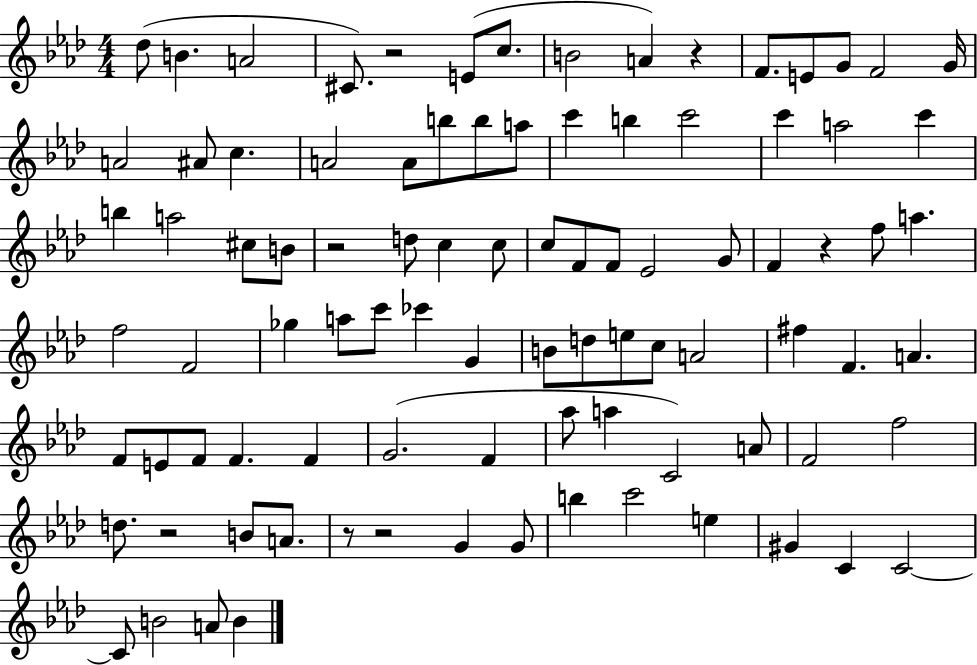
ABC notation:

X:1
T:
M:4/4
L:1/8
K:Ab
(d =B3 =A4 | ^C3/2) z4 (=E =c3/2 | =B4 =A2) z2 | F3/2 =E G F4 G/2 |
=A4 ^A c3 | =A4 =A =b =b =a | c'2 =b2 c'4 | c'2 =a4 c'2 |
=b2 =a4 ^c =B | z4 =d c2 c | c F F E4 G | F2 z2 f =a3 |
f4 F4 | _g2 =a c' _c'2 =G2 | =B =d =e c =A4 | ^f2 =F3 =A3 |
F =E F F3 F2 | (G6 F2 | a =a2 C4) =A | F4 f4 |
=d3/2 z4 =B =A3/2 | z z4 G2 G | =b2 c'4 =e2 | ^G2 C2 C4- |
C =B4 =A =B2 |]